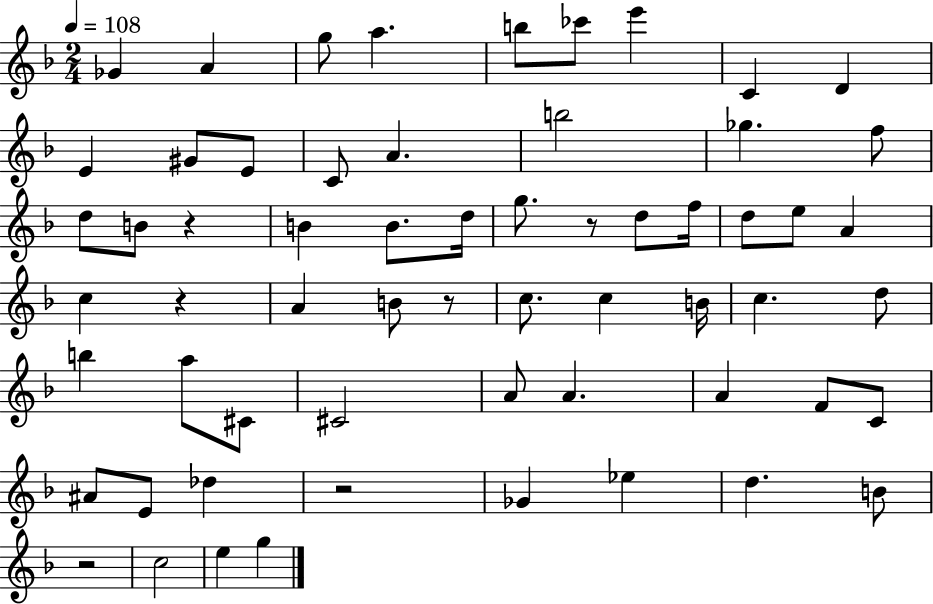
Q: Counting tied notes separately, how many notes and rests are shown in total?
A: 61